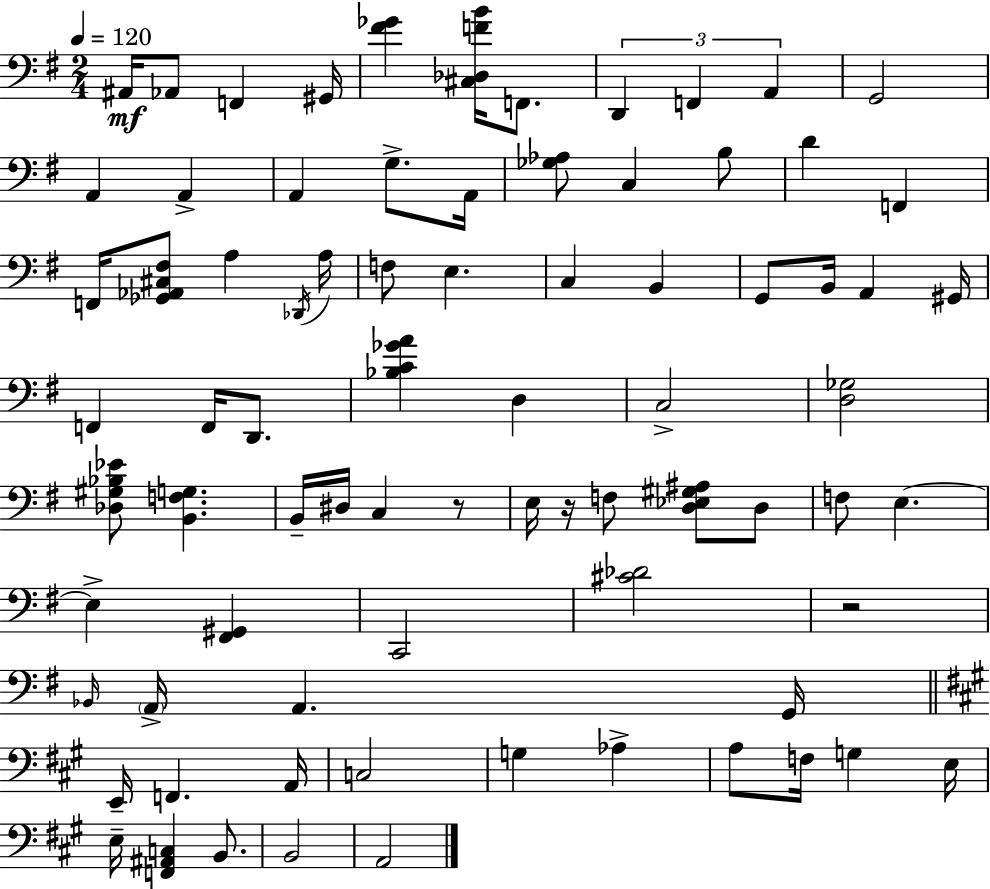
X:1
T:
M:2/4
L:1/8
Q:1/4=120
K:G clef=bass
!mf!^A,,/2 _A,, =F,,2 ^G,,/2 | [F_G]2 [^C,_D,=FB]/2 =F,,3/2 | (3D,,2 =F,,2 A,,2 | G,,4 |
A,,2 !accent!A,,2 | A,,2 !accent!G,3/2 A,,/2 | [_G,_A,] C,2 B, | D2 =F,,2 |
=F,,/2 [_G,,_A,,^C,^F,] =A,2 {/_D,,/2} =A,/2 | =F, E,3 | C,2 B,,2 | G,, B,,/2 A,,2 ^G,,/2 |
=F,,2 =F,,/2 D,,3/2 | [_B,C_GA]2 D,2 | !accent!C,4 | [D,_G,]4 |
[_D,^G,_B,_E] [=B,,=F,=G,]3 | !tenuto!B,,/2 ^D,/2 C,2 z | E,/2 z/2 =F, [D,_E,^G,^A,] D, | =F, E,3- |
!accent!E,2 [F,,^G,,]2 | C,,4 | [^C_D]4 | z4 |
{_B,,/2} !accent!A,,/2 A,,3 G,,/2 ||
K:A clef=bass
!tenuto!E,,/2 =F,,3 A,,/2 | =C,4 | =G,2 !accent!_A,2 | A, =F,/2 =G,2 E,/2 |
!tenuto!E,/2 [=F,,^A,,=C,]2 B,,3/2 | B,,4 | A,,4 |]